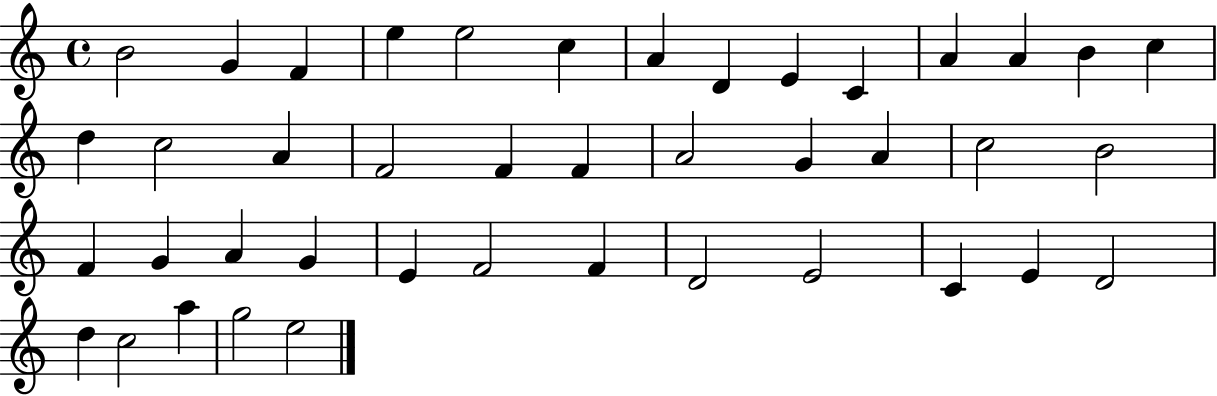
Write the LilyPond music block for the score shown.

{
  \clef treble
  \time 4/4
  \defaultTimeSignature
  \key c \major
  b'2 g'4 f'4 | e''4 e''2 c''4 | a'4 d'4 e'4 c'4 | a'4 a'4 b'4 c''4 | \break d''4 c''2 a'4 | f'2 f'4 f'4 | a'2 g'4 a'4 | c''2 b'2 | \break f'4 g'4 a'4 g'4 | e'4 f'2 f'4 | d'2 e'2 | c'4 e'4 d'2 | \break d''4 c''2 a''4 | g''2 e''2 | \bar "|."
}